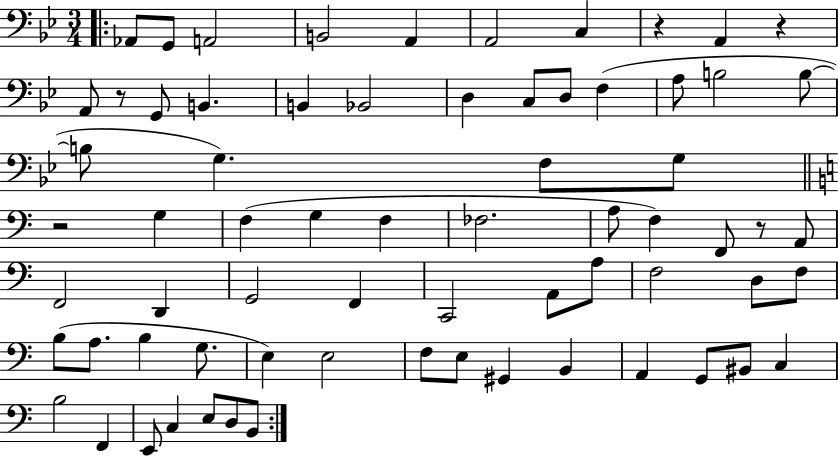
Ab2/e G2/e A2/h B2/h A2/q A2/h C3/q R/q A2/q R/q A2/e R/e G2/e B2/q. B2/q Bb2/h D3/q C3/e D3/e F3/q A3/e B3/h B3/e B3/e G3/q. F3/e G3/e R/h G3/q F3/q G3/q F3/q Fb3/h. A3/e F3/q F2/e R/e A2/e F2/h D2/q G2/h F2/q C2/h A2/e A3/e F3/h D3/e F3/e B3/e A3/e. B3/q G3/e. E3/q E3/h F3/e E3/e G#2/q B2/q A2/q G2/e B#2/e C3/q B3/h F2/q E2/e C3/q E3/e D3/e B2/e